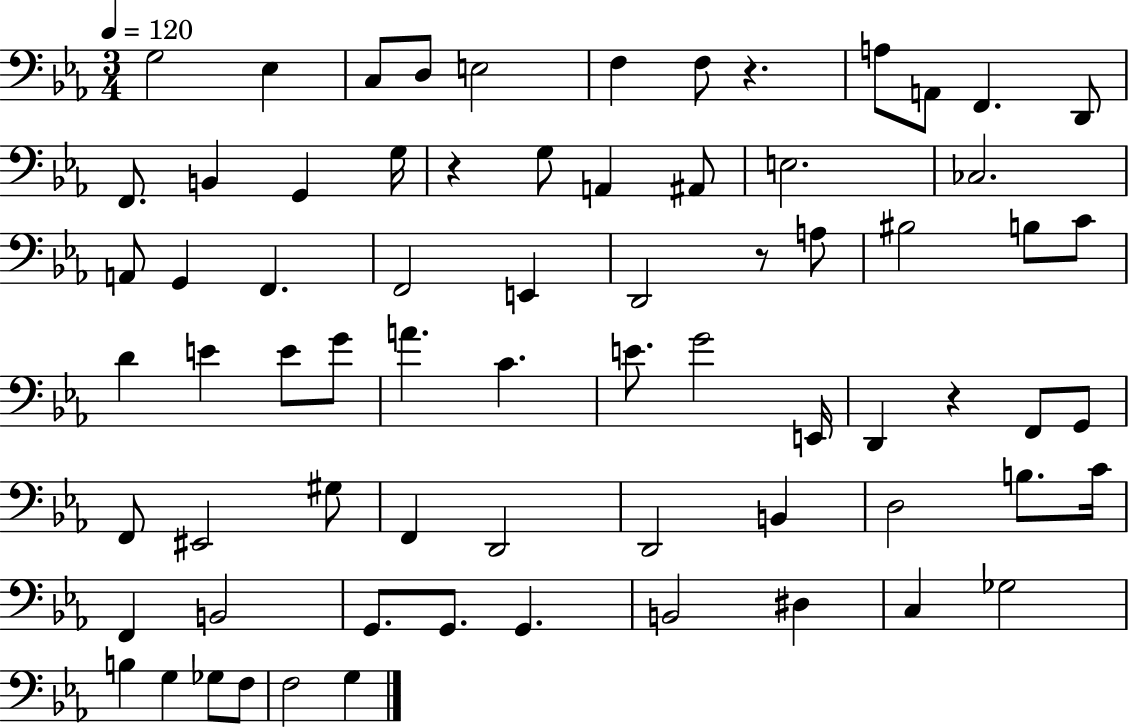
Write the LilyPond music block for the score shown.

{
  \clef bass
  \numericTimeSignature
  \time 3/4
  \key ees \major
  \tempo 4 = 120
  g2 ees4 | c8 d8 e2 | f4 f8 r4. | a8 a,8 f,4. d,8 | \break f,8. b,4 g,4 g16 | r4 g8 a,4 ais,8 | e2. | ces2. | \break a,8 g,4 f,4. | f,2 e,4 | d,2 r8 a8 | bis2 b8 c'8 | \break d'4 e'4 e'8 g'8 | a'4. c'4. | e'8. g'2 e,16 | d,4 r4 f,8 g,8 | \break f,8 eis,2 gis8 | f,4 d,2 | d,2 b,4 | d2 b8. c'16 | \break f,4 b,2 | g,8. g,8. g,4. | b,2 dis4 | c4 ges2 | \break b4 g4 ges8 f8 | f2 g4 | \bar "|."
}